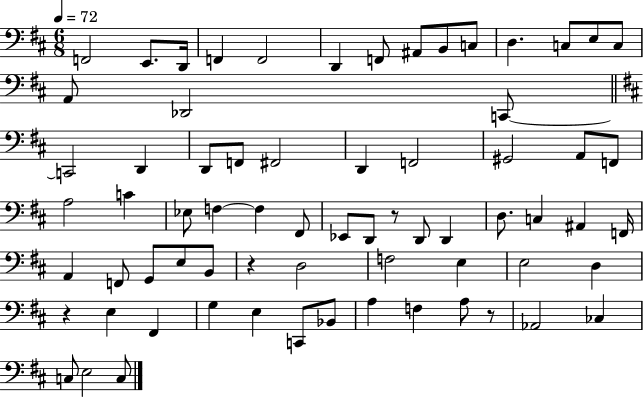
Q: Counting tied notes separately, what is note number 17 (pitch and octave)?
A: C2